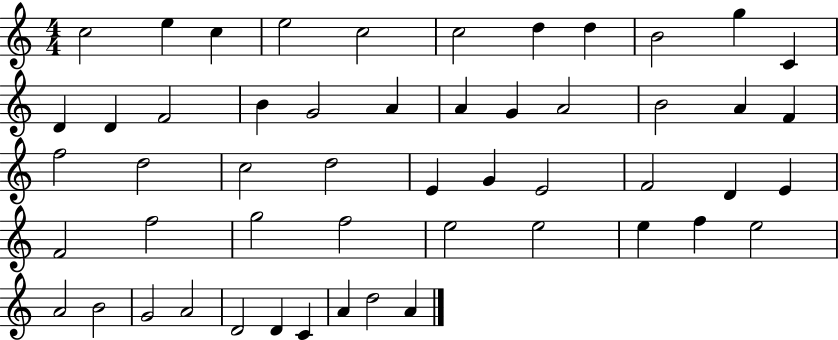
C5/h E5/q C5/q E5/h C5/h C5/h D5/q D5/q B4/h G5/q C4/q D4/q D4/q F4/h B4/q G4/h A4/q A4/q G4/q A4/h B4/h A4/q F4/q F5/h D5/h C5/h D5/h E4/q G4/q E4/h F4/h D4/q E4/q F4/h F5/h G5/h F5/h E5/h E5/h E5/q F5/q E5/h A4/h B4/h G4/h A4/h D4/h D4/q C4/q A4/q D5/h A4/q